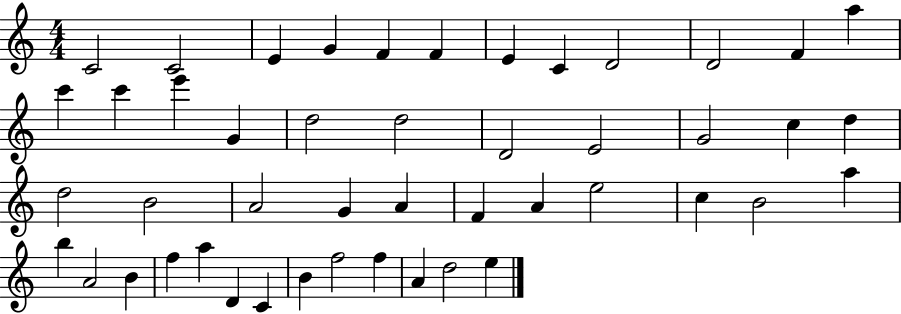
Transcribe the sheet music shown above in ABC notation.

X:1
T:
M:4/4
L:1/8
K:C
C4 C4 | E2 G2 F2 F2 | E2 C2 D4 | D4 F2 a2 |
c'2 c'2 e'2 G2 | d4 d4 | D4 E4 | G4 c2 d2 |
d4 B4 | A4 G2 A2 | F2 A2 e4 | c2 B4 a2 |
b2 A4 B2 | f2 a2 D2 C2 | B2 f4 f2 | A2 d4 e2 |]